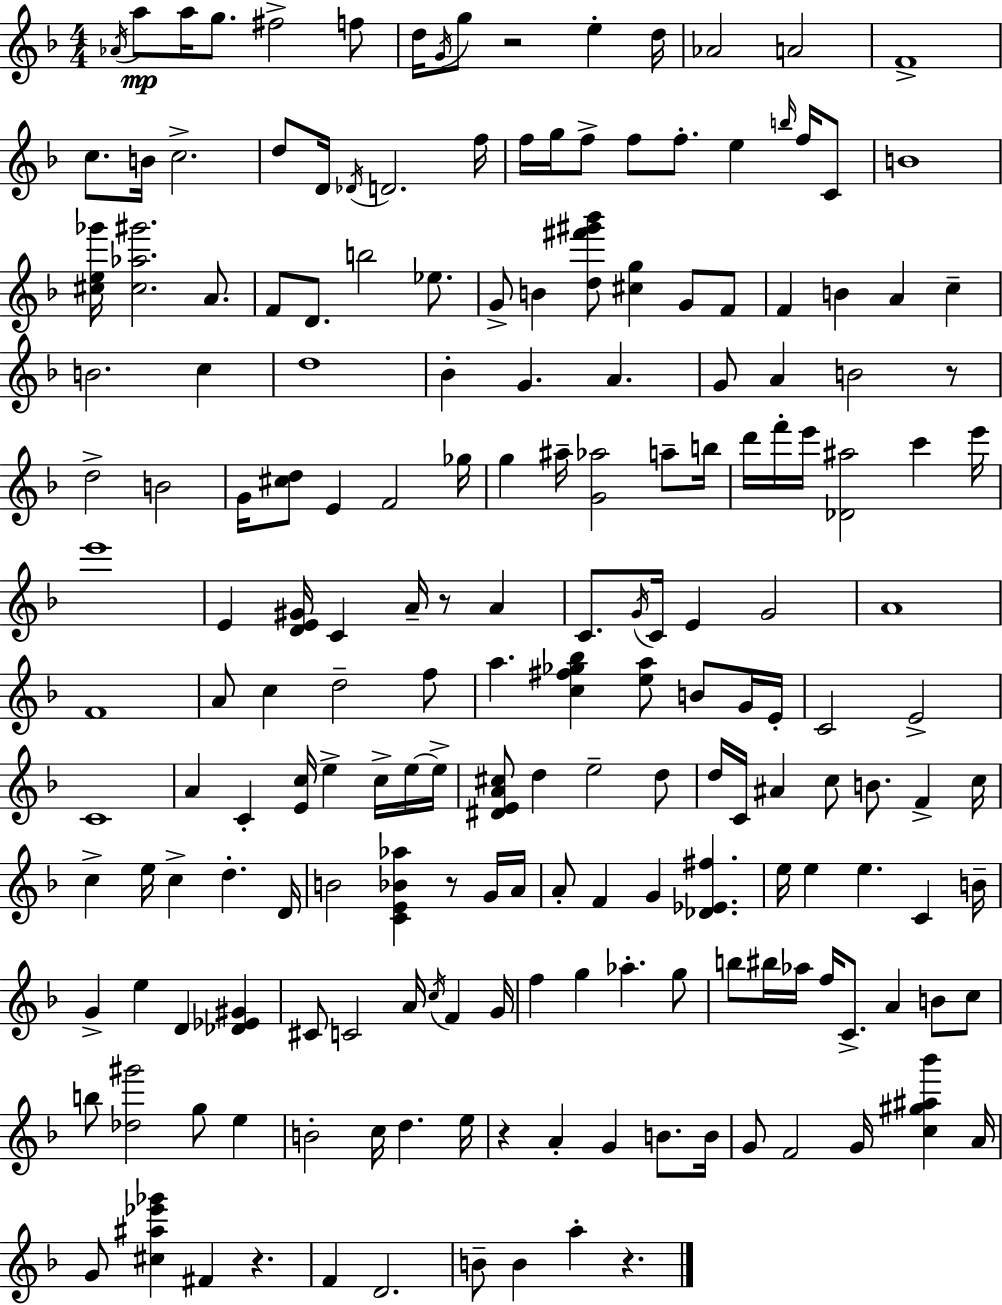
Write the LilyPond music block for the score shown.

{
  \clef treble
  \numericTimeSignature
  \time 4/4
  \key d \minor
  \acciaccatura { aes'16 }\mp a''8 a''16 g''8. fis''2-> f''8 | d''16 \acciaccatura { g'16 } g''8 r2 e''4-. d''16 | aes'2 a'2 | f'1-> | \break c''8. b'16 c''2.-> | d''8 d'16 \acciaccatura { des'16 } d'2. f''16 | f''16 g''16 f''8-> f''8 f''8.-. e''4 \grace { b''16 } f''16 c'8 | b'1 | \break <cis'' e'' ges'''>16 <cis'' aes'' gis'''>2. a'8. | f'8 d'8. b''2 ees''8. | g'8-> b'4 <d'' fis''' gis''' bes'''>8 <cis'' g''>4 g'8 f'8 | f'4 b'4 a'4 c''4-- | \break b'2. c''4 | d''1 | bes'4-. g'4. a'4. | g'8 a'4 b'2 r8 | \break d''2-> b'2 | g'16 <cis'' d''>8 e'4 f'2 ges''16 | g''4 ais''16-- <g' aes''>2 a''8-- b''16 | d'''16 f'''16-. e'''16 <des' ais''>2 c'''4 e'''16 | \break e'''1 | e'4 <d' e' gis'>16 c'4 a'16-- r8 a'4 | c'8. \acciaccatura { g'16 } c'16 e'4 g'2 | a'1 | \break f'1 | a'8 c''4 d''2-- f''8 | a''4. <c'' fis'' ges'' bes''>4 <e'' a''>8 b'8 g'16 e'16-. | c'2 e'2-> | \break c'1 | a'4 c'4-. <e' c''>16 e''4-> c''16-> e''16~ e''16-> | <dis' e' a' cis''>8 d''4 e''2-- d''8 | d''16 c'16 ais'4 c''8 b'8. f'4-> c''16 | \break c''4-> e''16 c''4-> d''4.-. d'16 | b'2 <c' e' bes' aes''>4 r8 g'16 a'16 | a'8-. f'4 g'4 <des' ees' fis''>4. | e''16 e''4 e''4. c'4 b'16-- | \break g'4-> e''4 d'4 <des' ees' gis'>4 | cis'8 c'2 a'16 \acciaccatura { c''16 } f'4 g'16 | f''4 g''4 aes''4.-. g''8 | b''8 bis''16 aes''16 f''16 c'8.-> a'4 b'8 c''8 | \break b''8 <des'' gis'''>2 g''8 e''4 | b'2-. c''16 d''4. e''16 | r4 a'4-. g'4 b'8. b'16 | g'8 f'2 g'16 <c'' gis'' ais'' bes'''>4 a'16 | \break g'8 <cis'' ais'' ees''' ges'''>4 fis'4 r4. | f'4 d'2. | b'8-- b'4 a''4-. r4. | \bar "|."
}